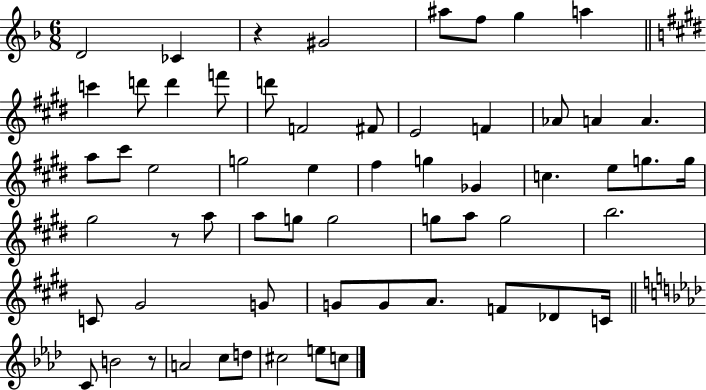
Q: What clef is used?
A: treble